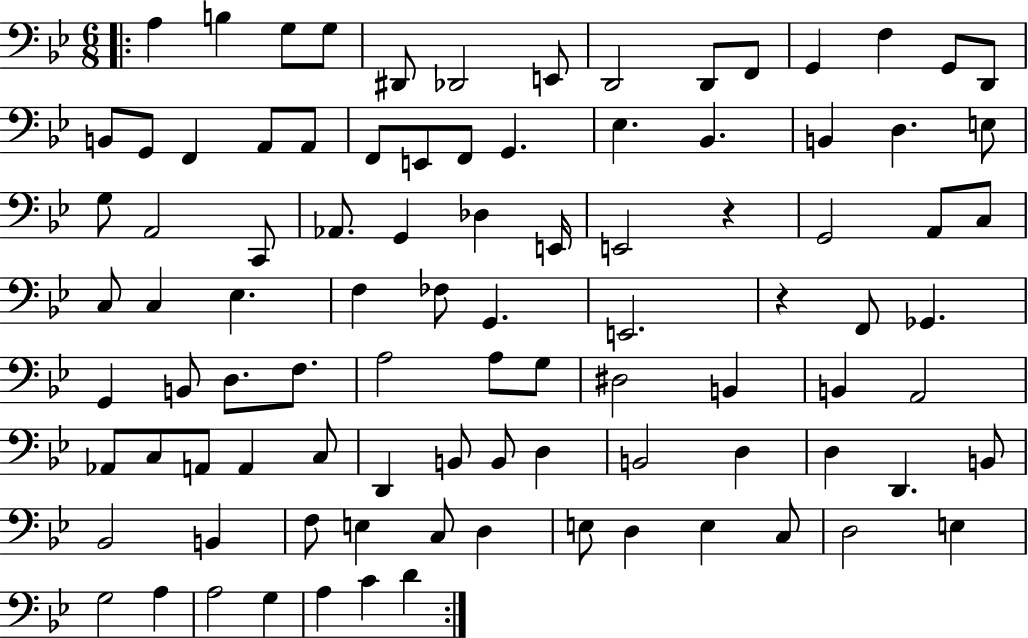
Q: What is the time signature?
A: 6/8